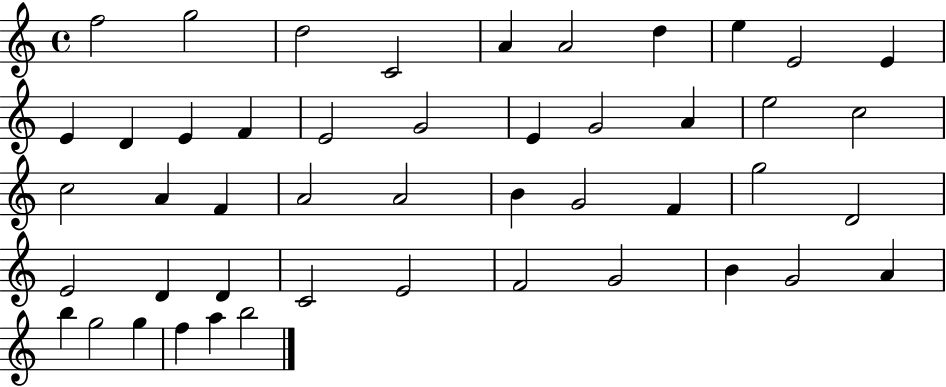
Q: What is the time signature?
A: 4/4